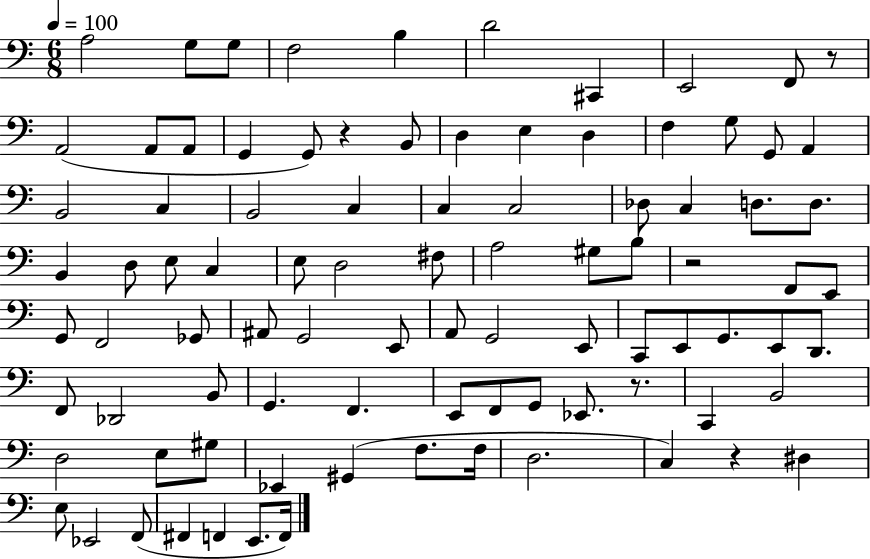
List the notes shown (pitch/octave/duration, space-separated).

A3/h G3/e G3/e F3/h B3/q D4/h C#2/q E2/h F2/e R/e A2/h A2/e A2/e G2/q G2/e R/q B2/e D3/q E3/q D3/q F3/q G3/e G2/e A2/q B2/h C3/q B2/h C3/q C3/q C3/h Db3/e C3/q D3/e. D3/e. B2/q D3/e E3/e C3/q E3/e D3/h F#3/e A3/h G#3/e B3/e R/h F2/e E2/e G2/e F2/h Gb2/e A#2/e G2/h E2/e A2/e G2/h E2/e C2/e E2/e G2/e. E2/e D2/e. F2/e Db2/h B2/e G2/q. F2/q. E2/e F2/e G2/e Eb2/e. R/e. C2/q B2/h D3/h E3/e G#3/e Eb2/q G#2/q F3/e. F3/s D3/h. C3/q R/q D#3/q E3/e Eb2/h F2/e F#2/q F2/q E2/e. F2/s